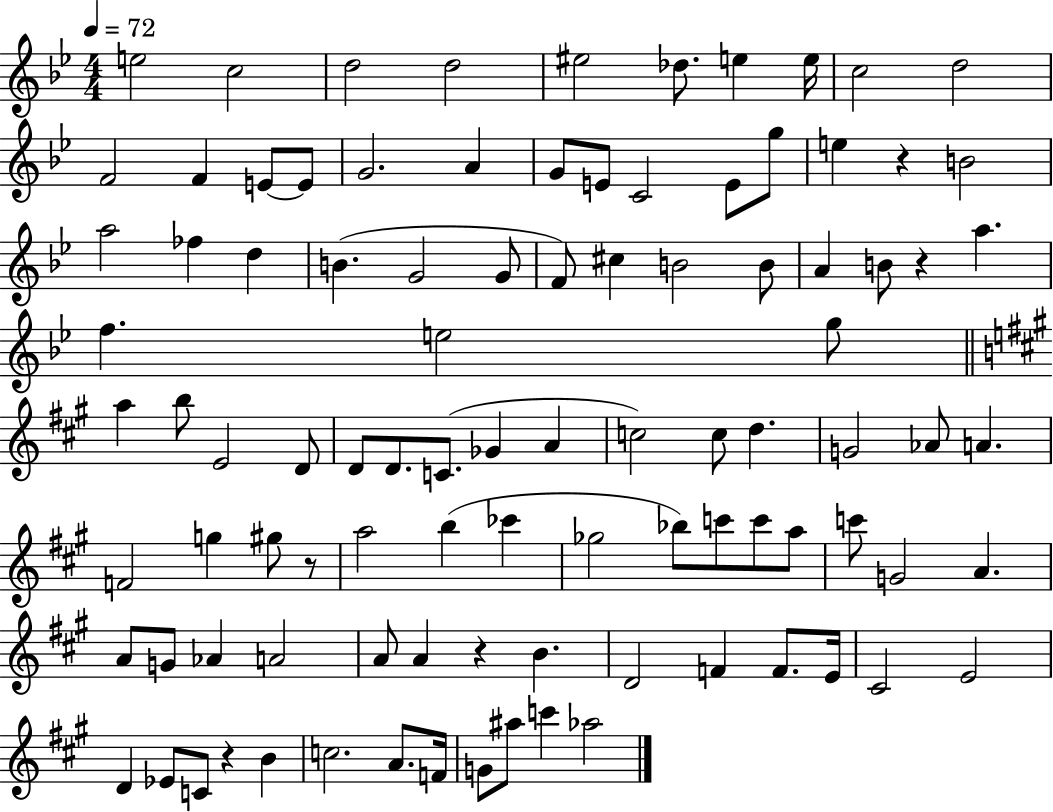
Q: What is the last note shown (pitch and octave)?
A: Ab5